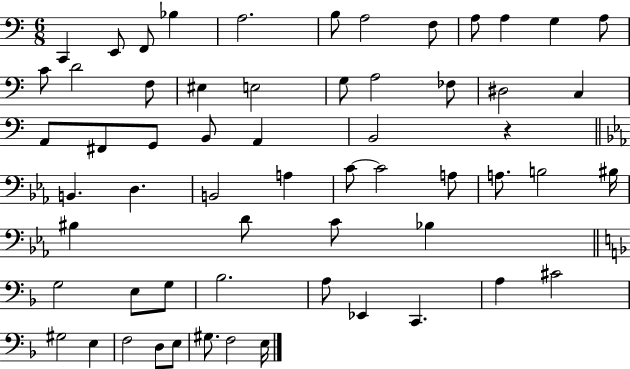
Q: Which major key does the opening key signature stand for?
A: C major